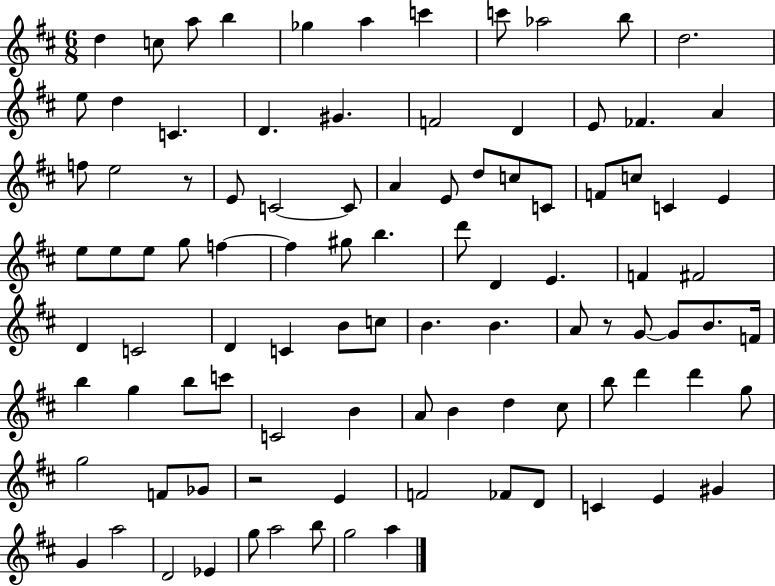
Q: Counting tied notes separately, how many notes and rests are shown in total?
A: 97